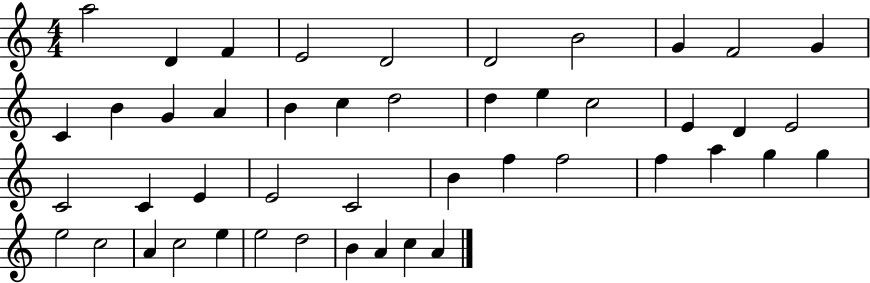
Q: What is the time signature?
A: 4/4